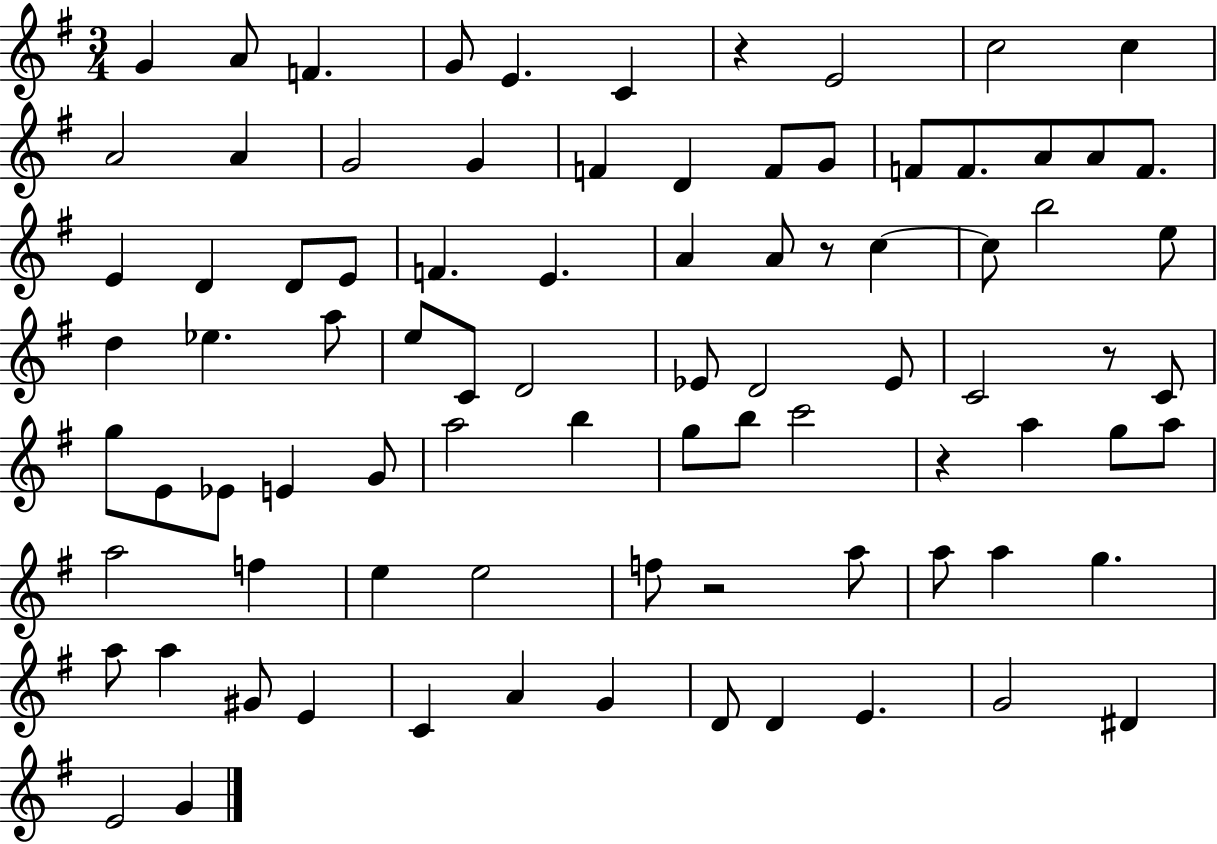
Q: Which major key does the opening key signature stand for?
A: G major